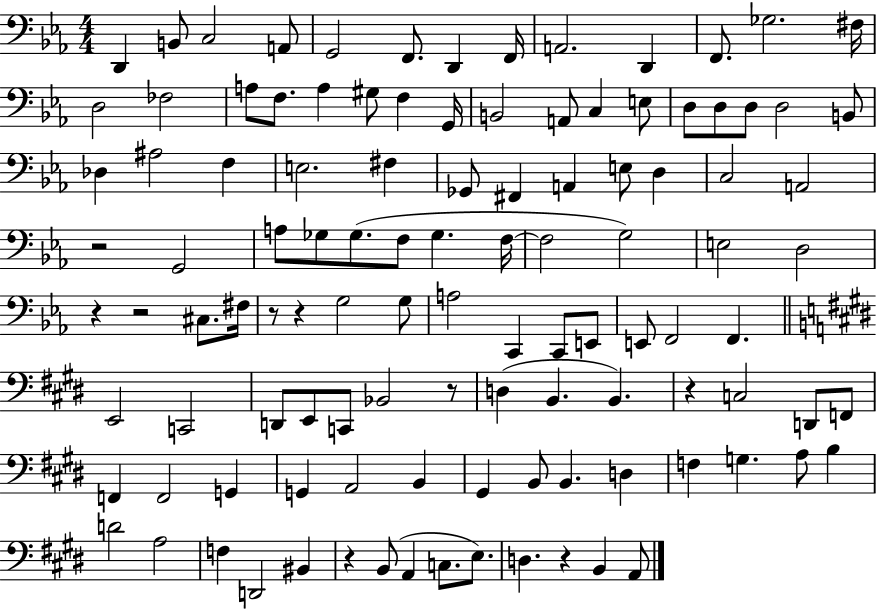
D2/q B2/e C3/h A2/e G2/h F2/e. D2/q F2/s A2/h. D2/q F2/e. Gb3/h. F#3/s D3/h Fb3/h A3/e F3/e. A3/q G#3/e F3/q G2/s B2/h A2/e C3/q E3/e D3/e D3/e D3/e D3/h B2/e Db3/q A#3/h F3/q E3/h. F#3/q Gb2/e F#2/q A2/q E3/e D3/q C3/h A2/h R/h G2/h A3/e Gb3/e Gb3/e. F3/e Gb3/q. F3/s F3/h G3/h E3/h D3/h R/q R/h C#3/e. F#3/s R/e R/q G3/h G3/e A3/h C2/q C2/e E2/e E2/e F2/h F2/q. E2/h C2/h D2/e E2/e C2/e Bb2/h R/e D3/q B2/q. B2/q. R/q C3/h D2/e F2/e F2/q F2/h G2/q G2/q A2/h B2/q G#2/q B2/e B2/q. D3/q F3/q G3/q. A3/e B3/q D4/h A3/h F3/q D2/h B#2/q R/q B2/e A2/q C3/e. E3/e. D3/q. R/q B2/q A2/e